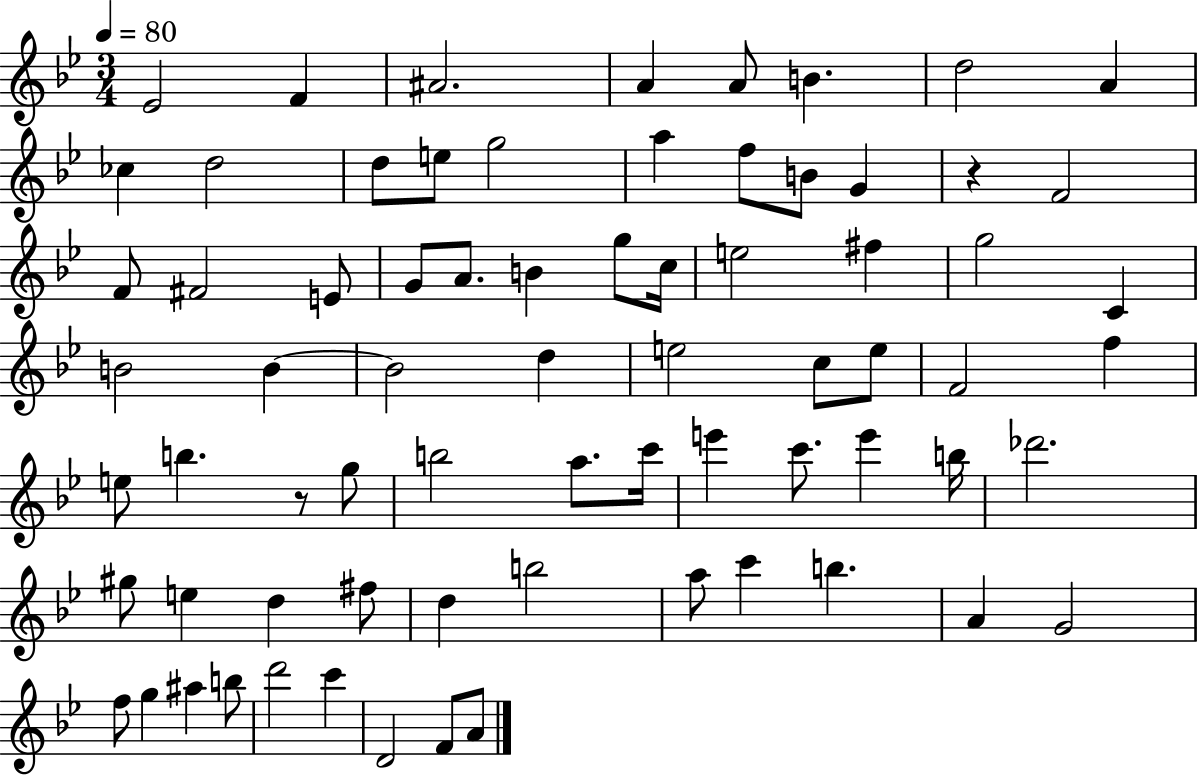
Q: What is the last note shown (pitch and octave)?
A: A4